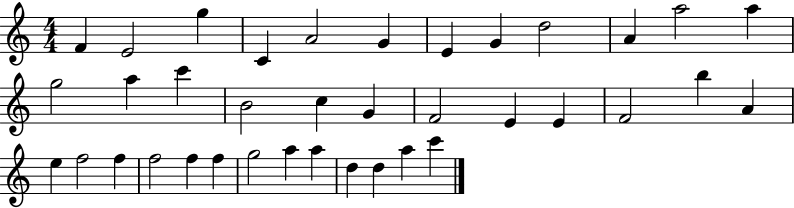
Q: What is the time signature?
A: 4/4